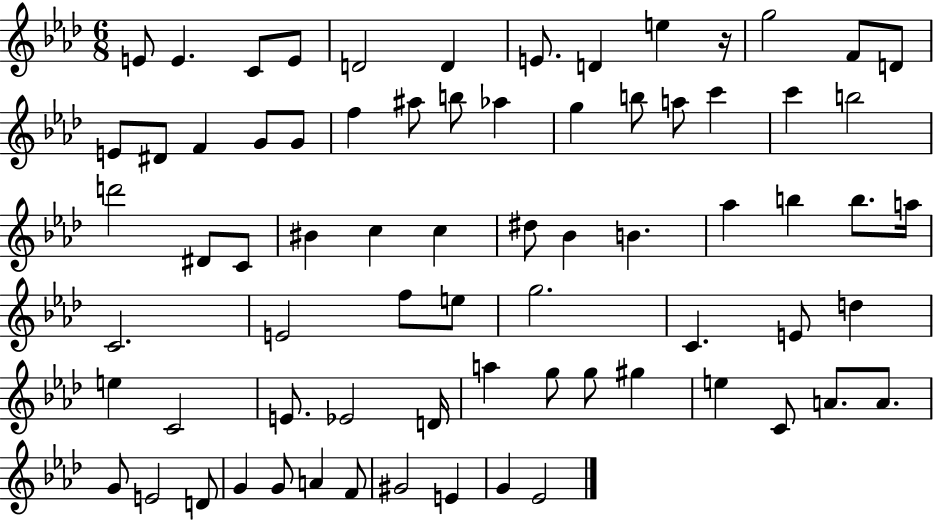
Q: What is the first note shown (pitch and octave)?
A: E4